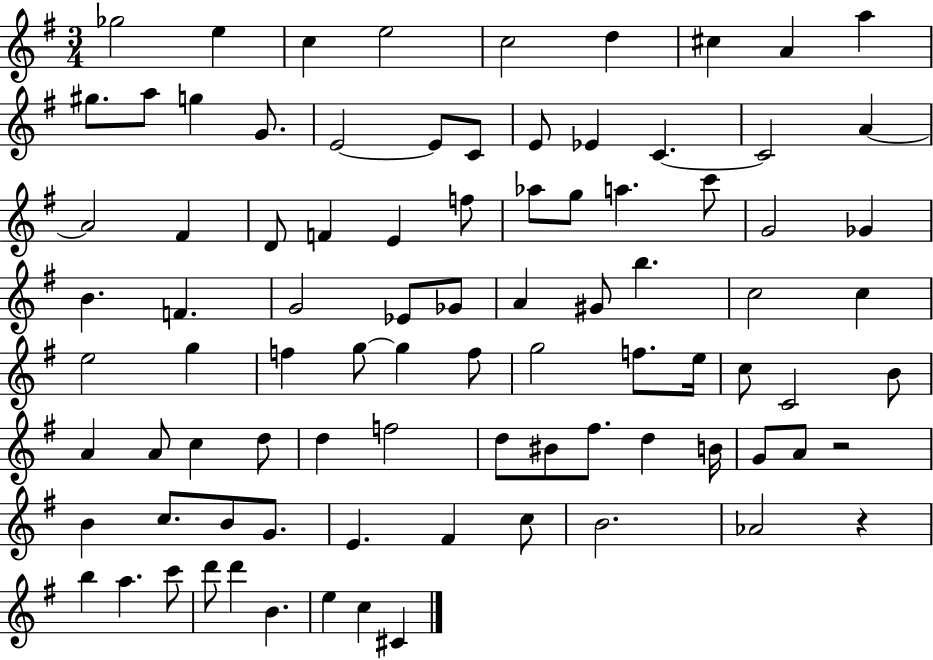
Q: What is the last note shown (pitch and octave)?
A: C#4